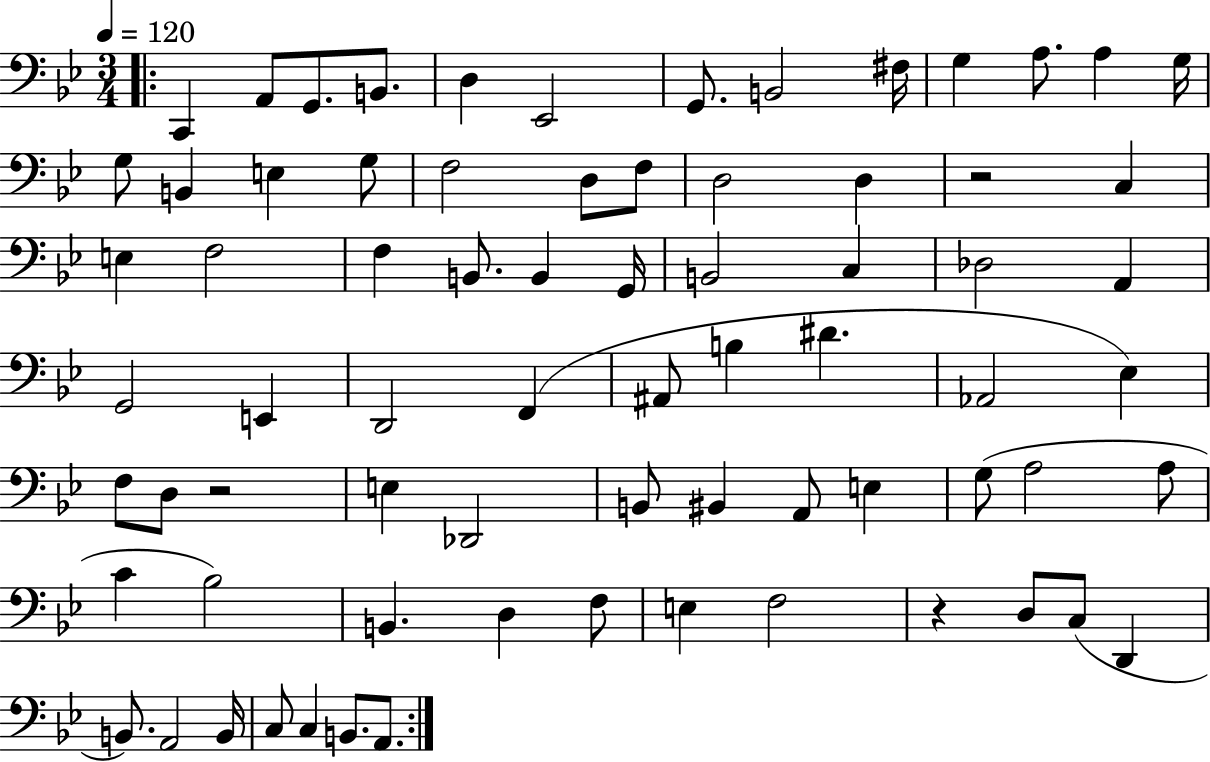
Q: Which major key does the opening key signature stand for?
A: Bb major